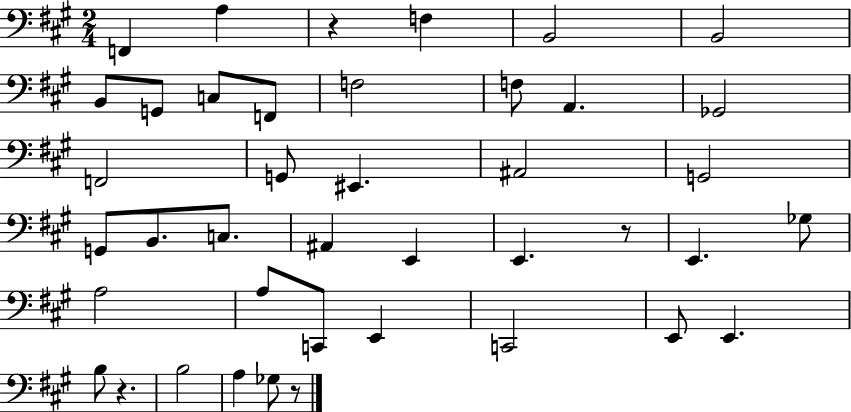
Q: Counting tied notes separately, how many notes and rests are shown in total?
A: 41